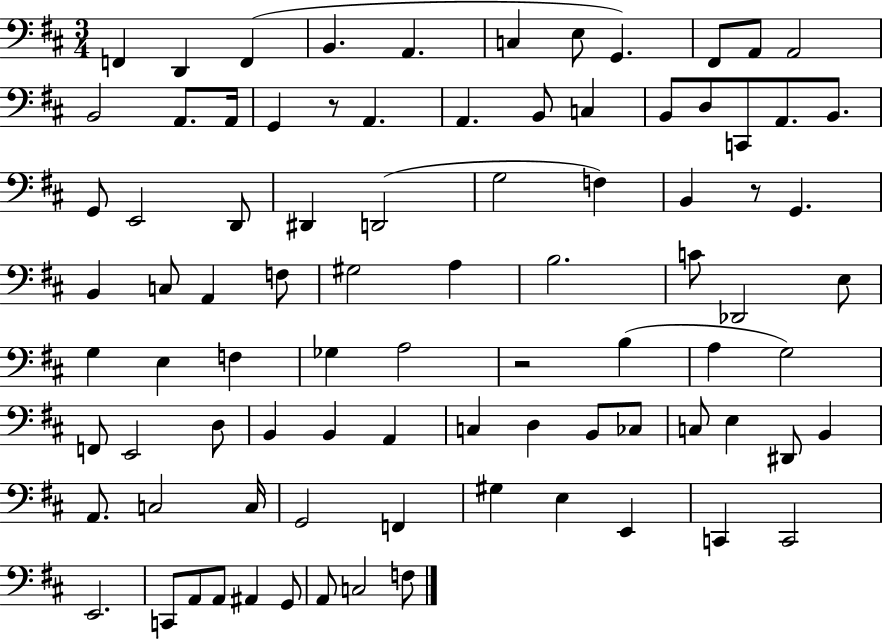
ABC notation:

X:1
T:
M:3/4
L:1/8
K:D clef=bass
=F,,2 D,,2 (=F,,2 | B,,3 A,,3 | =C,2 E, G,,3) | F,, A,, A,,4 |
B,,4 A,,3/2 A,,/2 | G,,2 z A,,3 | A,,3 B,, =C,2 | B,, D, =C,, A,,3/2 B,,3/2 |
G,, E,,4 D,, | ^D,,2 (=D,,4 | G,4 =F,2) | B,,2 z G,,3 |
B,,2 =C, A,,2 =F, | ^G,4 A,2 | B,6 | =C _D,,4 E, |
G,2 E,2 =F,2 | _G,2 A,4 | z4 (B,2 | A,2 G,4) |
=F,, E,,4 D, | B,,2 B,,2 A,,2 | =C,2 D,2 B,, _C, | =C, E,2 ^D,, B,,2 |
A,,3/2 =C,4 =C,/2 | G,,4 =F,,2 | ^G,2 E,2 E,,2 | =C,,2 =C,,4 |
E,,6 | =C,, A,, A,, ^A,,2 G,, | A,, =C,4 =F, |]